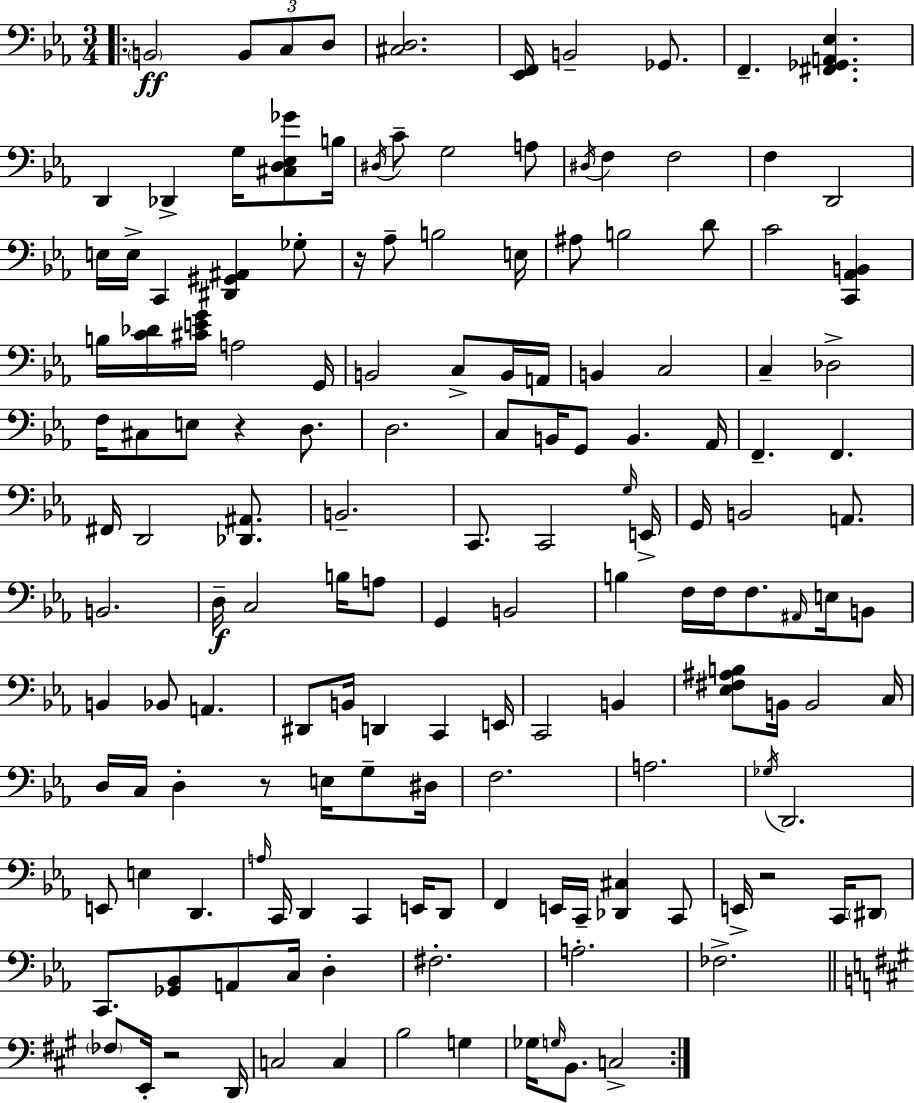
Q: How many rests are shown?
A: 5